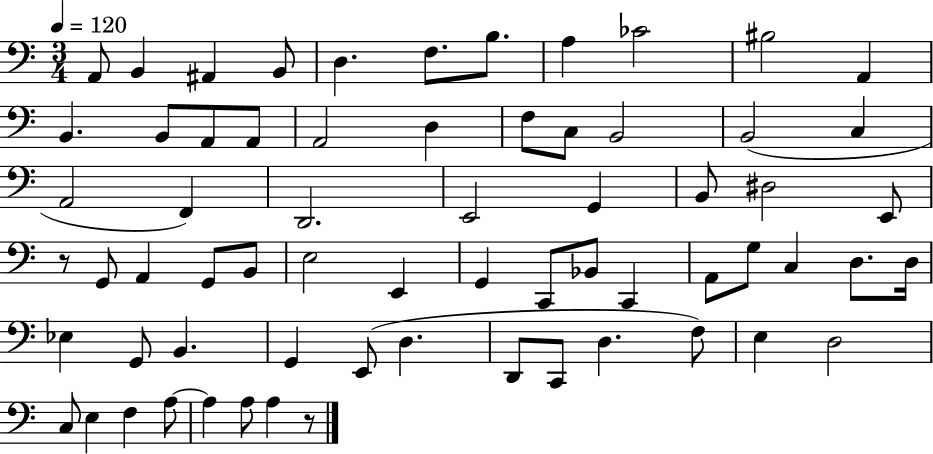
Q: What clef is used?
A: bass